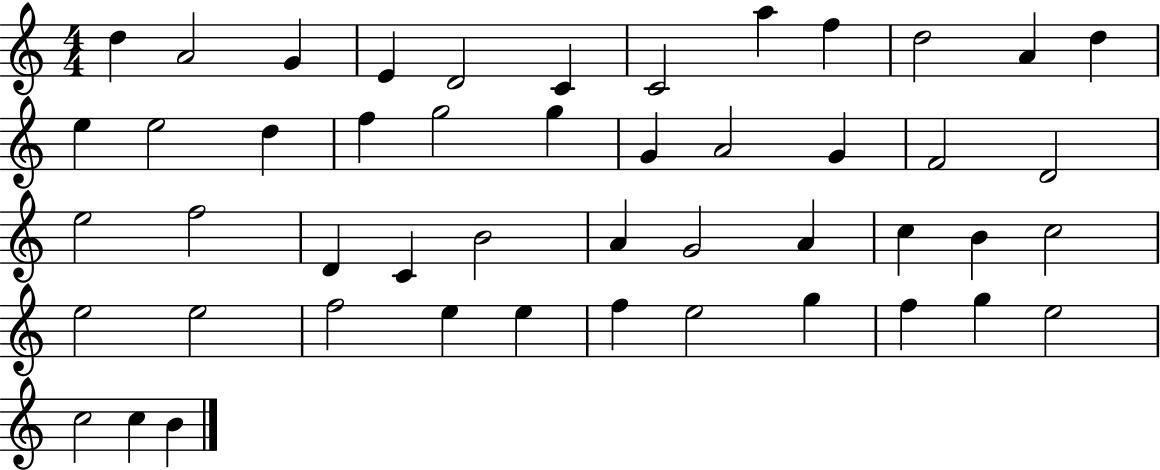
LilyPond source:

{
  \clef treble
  \numericTimeSignature
  \time 4/4
  \key c \major
  d''4 a'2 g'4 | e'4 d'2 c'4 | c'2 a''4 f''4 | d''2 a'4 d''4 | \break e''4 e''2 d''4 | f''4 g''2 g''4 | g'4 a'2 g'4 | f'2 d'2 | \break e''2 f''2 | d'4 c'4 b'2 | a'4 g'2 a'4 | c''4 b'4 c''2 | \break e''2 e''2 | f''2 e''4 e''4 | f''4 e''2 g''4 | f''4 g''4 e''2 | \break c''2 c''4 b'4 | \bar "|."
}